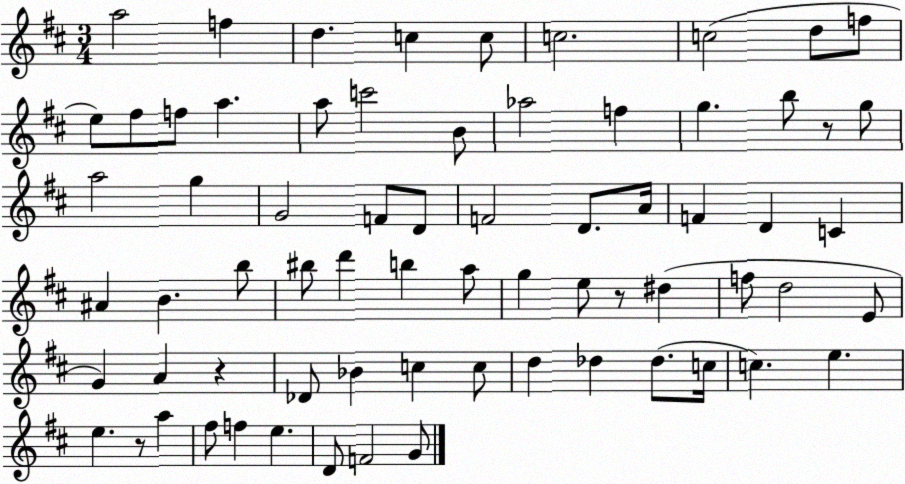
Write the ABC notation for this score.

X:1
T:
M:3/4
L:1/8
K:D
a4 =f2 | d3 =c2 =c | =c6 | (=c4 d =f |
e) f =f a3 | a =c'4 B | _a4 =f2 | g3 b z g |
a4 g2 | G4 =F D | =F4 D3/2 A/2 | =F2 D2 =C2 |
^A2 B3 b | ^b d'2 =b2 a | g2 e z (^d2 | =f d4 E |
G2) A2 z2 | _D _B2 =c2 =c | d2 _d2 (_d3/2 =c/2 | =c3) e3 |
e3 z a2 | f =f2 e3 | D =F4 G |]